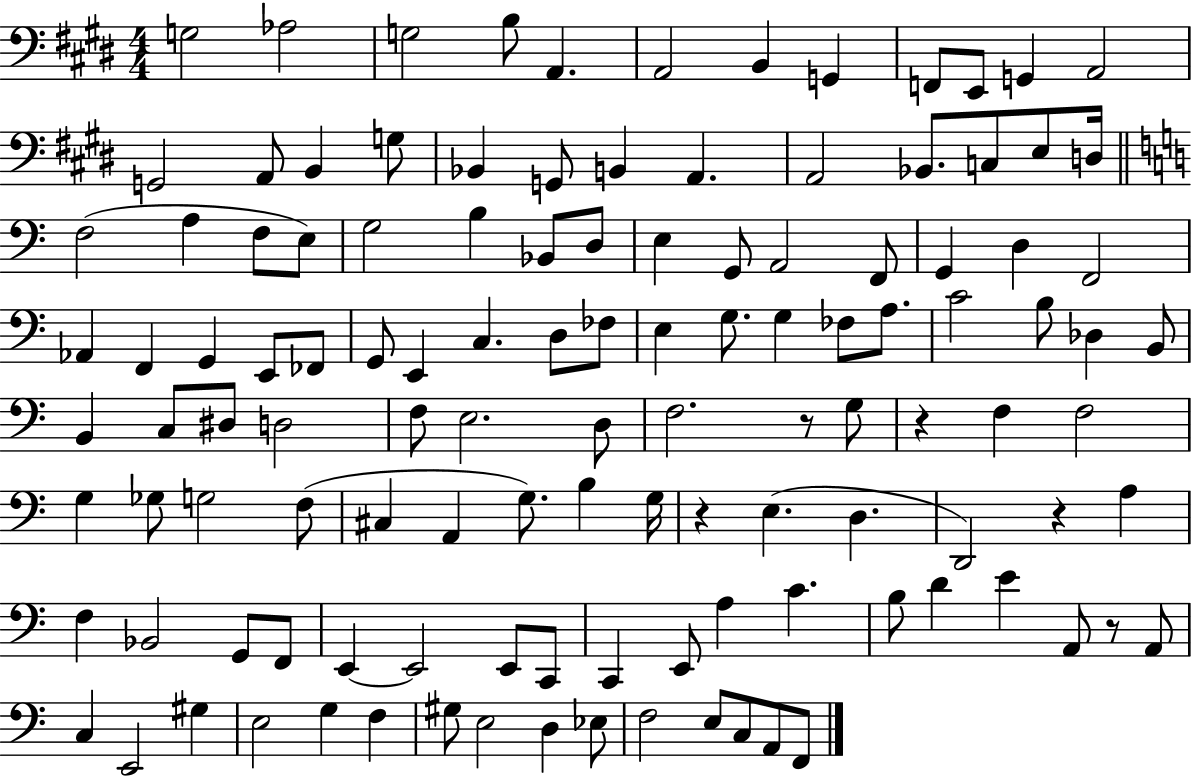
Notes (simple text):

G3/h Ab3/h G3/h B3/e A2/q. A2/h B2/q G2/q F2/e E2/e G2/q A2/h G2/h A2/e B2/q G3/e Bb2/q G2/e B2/q A2/q. A2/h Bb2/e. C3/e E3/e D3/s F3/h A3/q F3/e E3/e G3/h B3/q Bb2/e D3/e E3/q G2/e A2/h F2/e G2/q D3/q F2/h Ab2/q F2/q G2/q E2/e Fb2/e G2/e E2/q C3/q. D3/e Fb3/e E3/q G3/e. G3/q Fb3/e A3/e. C4/h B3/e Db3/q B2/e B2/q C3/e D#3/e D3/h F3/e E3/h. D3/e F3/h. R/e G3/e R/q F3/q F3/h G3/q Gb3/e G3/h F3/e C#3/q A2/q G3/e. B3/q G3/s R/q E3/q. D3/q. D2/h R/q A3/q F3/q Bb2/h G2/e F2/e E2/q E2/h E2/e C2/e C2/q E2/e A3/q C4/q. B3/e D4/q E4/q A2/e R/e A2/e C3/q E2/h G#3/q E3/h G3/q F3/q G#3/e E3/h D3/q Eb3/e F3/h E3/e C3/e A2/e F2/e